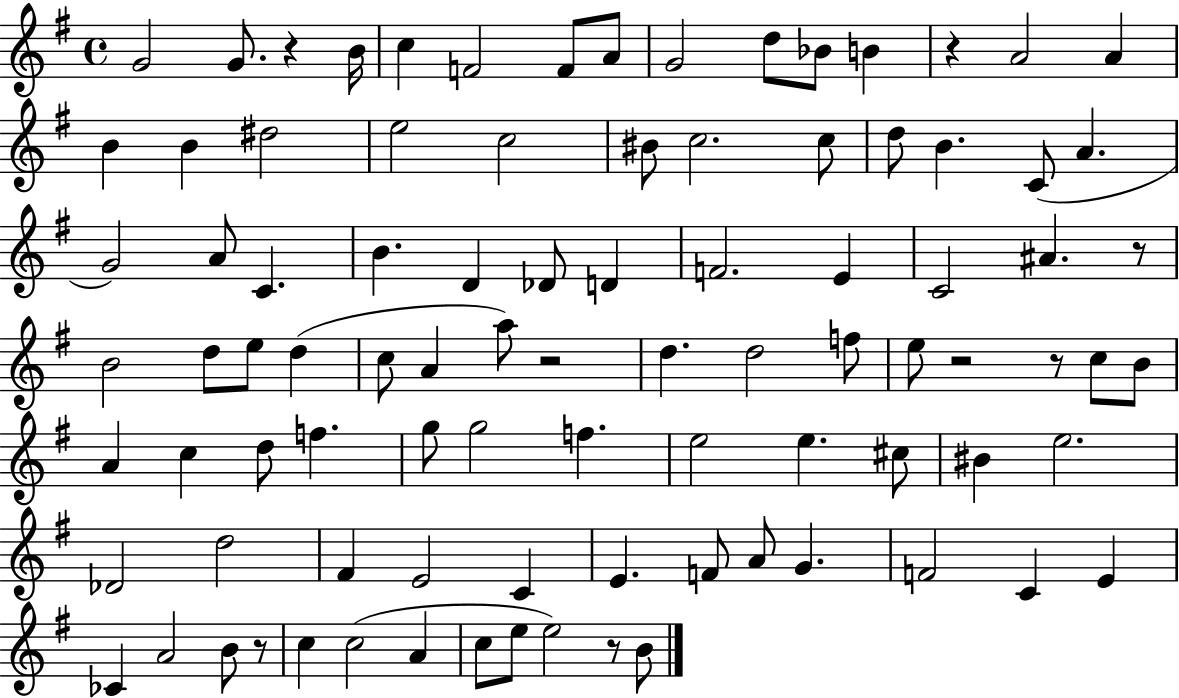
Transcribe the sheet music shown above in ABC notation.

X:1
T:
M:C
L:1/8
K:G
G4 G3/2 z2 B/2 | c2 =F4 =F A | G4 d _B =B2 | z2 A4 A2 |
B2 B2 ^d4 | e4 c4 | ^B c6 c | d B3 (C A3 |
G4) A C3 | B3 D2 _D =D2 | =F6 E2 | C4 ^A3 z |
B4 d e (d2 | c A2 a) z4 | d3 d4 =f | e z4 z c B |
A2 c2 d =f3 | g g4 =f3 | e4 e3 ^c | ^B2 e6 |
_D4 =d4 | F2 E4 C2 | E3 =F A G3 | =F4 C2 E2 |
_C2 A4 B z | c2 (c4 A2 | c e e4) z B |]